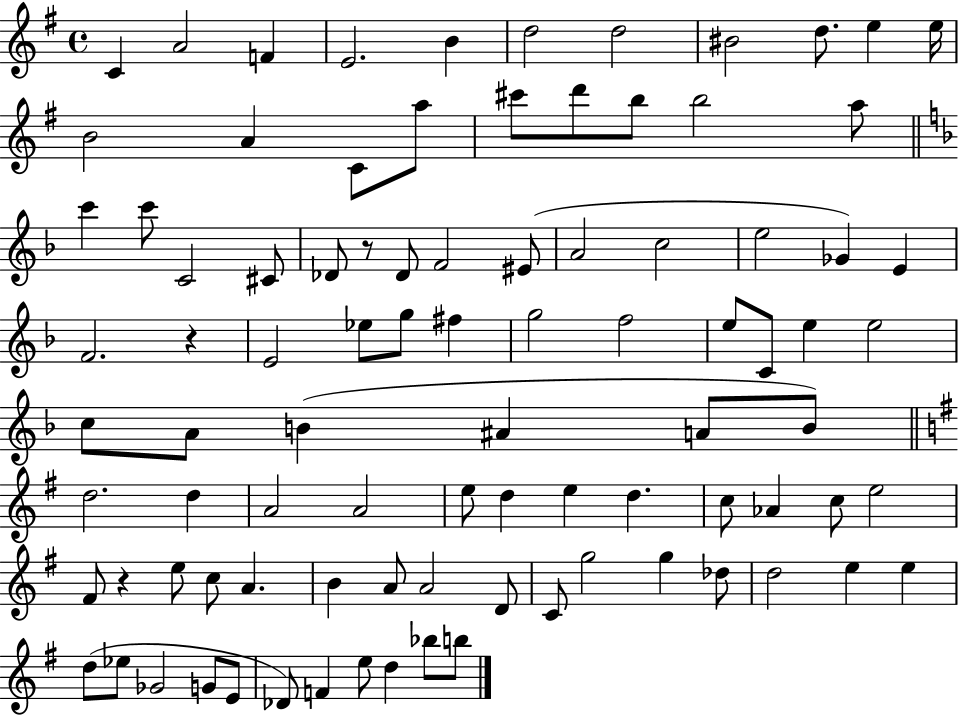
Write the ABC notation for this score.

X:1
T:
M:C
L:1/8
K:G
C2 A4 =F2 | E6 B2 | d4 d4 | ^B4 d3/2 e2 e/2 |
B4 A2 C a | ^c' d' b b4 a ||
K:F
c'2 c' C4 ^C | _D z _D F4 (^E | A4 c4 | e4 _G2) E2 |
F6 z2 | E4 _e g ^f2 | g4 f4 | e C e2 e4 |
c A (=B2 ^A2 =A =B) ||
K:G
d6 d2 | A4 A4 | e d2 e2 d3 | c _A2 c e4 |
F z2 e c A3 | B2 A A4 D | C g4 g2 _d | d4 e2 e2 |
(d _e _G4 =G =E | _D) =F2 e =d2 _b =b |]